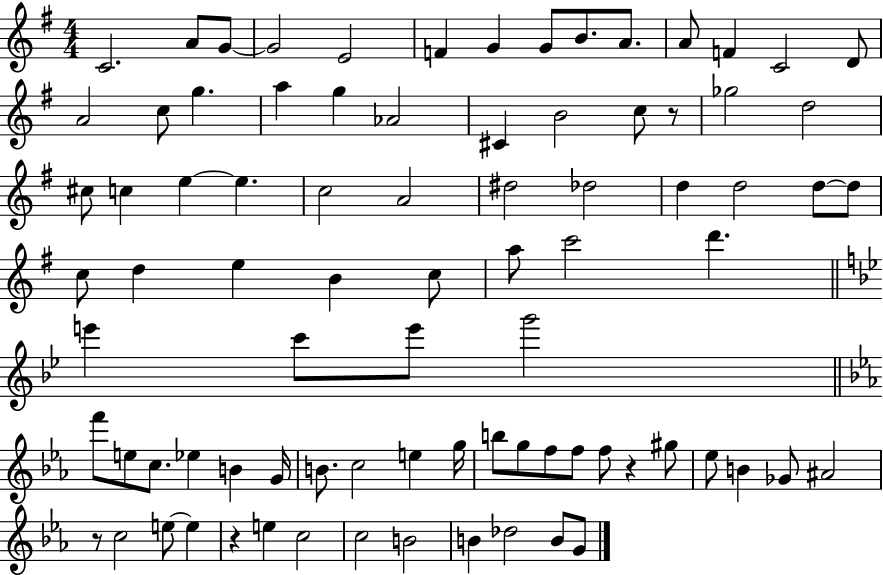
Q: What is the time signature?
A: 4/4